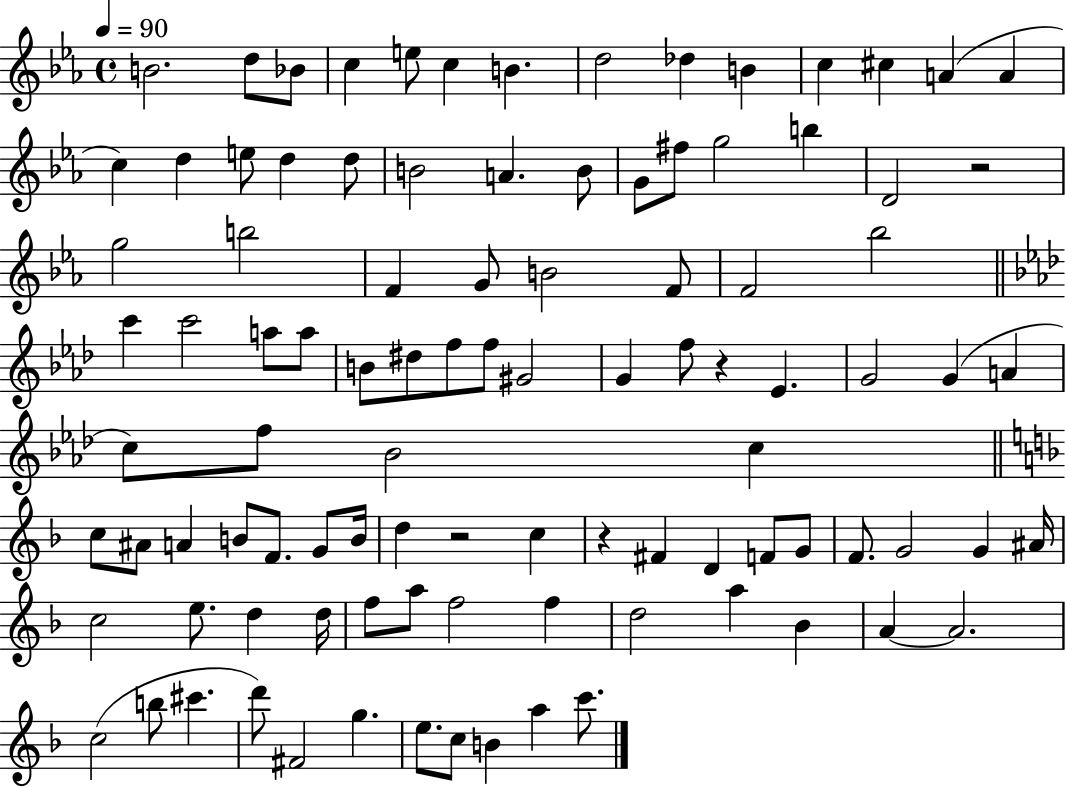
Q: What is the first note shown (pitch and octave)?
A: B4